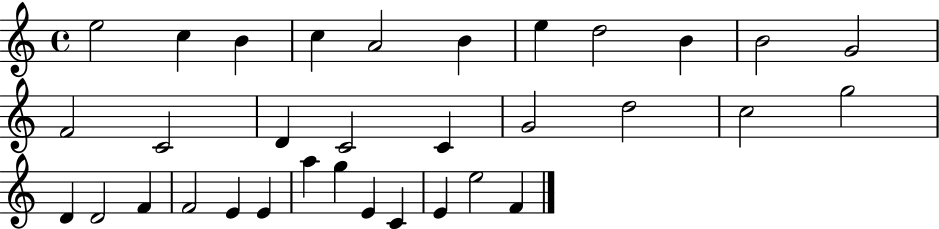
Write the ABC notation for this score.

X:1
T:
M:C
L:1/8
K:C
e4 c2 B2 | c2 A4 B2 | e2 d4 B2 | B4 G4 |
F4 C4 | D2 C4 C2 | G4 d4 | c4 g4 |
D2 D4 F2 | F4 E2 E2 | a2 g2 E2 C2 | E2 e4 F2 |]